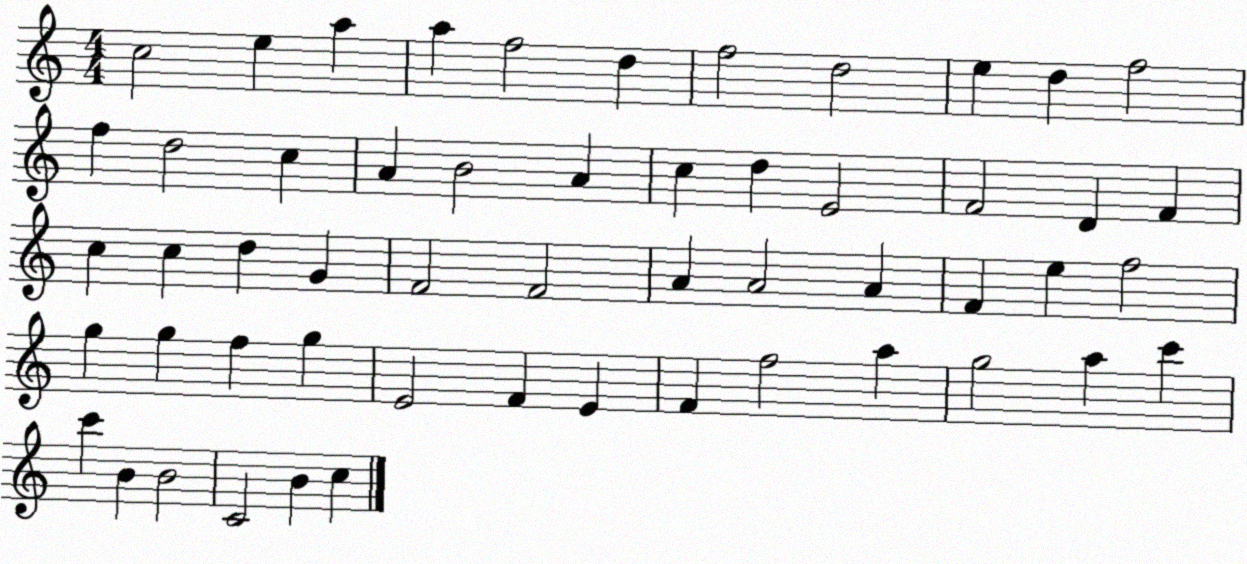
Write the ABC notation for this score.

X:1
T:
M:4/4
L:1/8
K:C
c4 e2 a2 | a2 f4 d2 | f4 d4 | e2 d2 f4 |
f2 d4 c2 | A2 B4 A2 | c2 d2 E4 | F4 D2 F2 |
c2 c2 d2 G2 | F4 F4 | A2 A4 A2 | F2 e2 f4 |
g2 g2 f2 g2 | E4 F2 E2 | F2 f4 a2 | g4 a2 c'2 |
c'2 B2 B4 | C4 B2 c2 |]